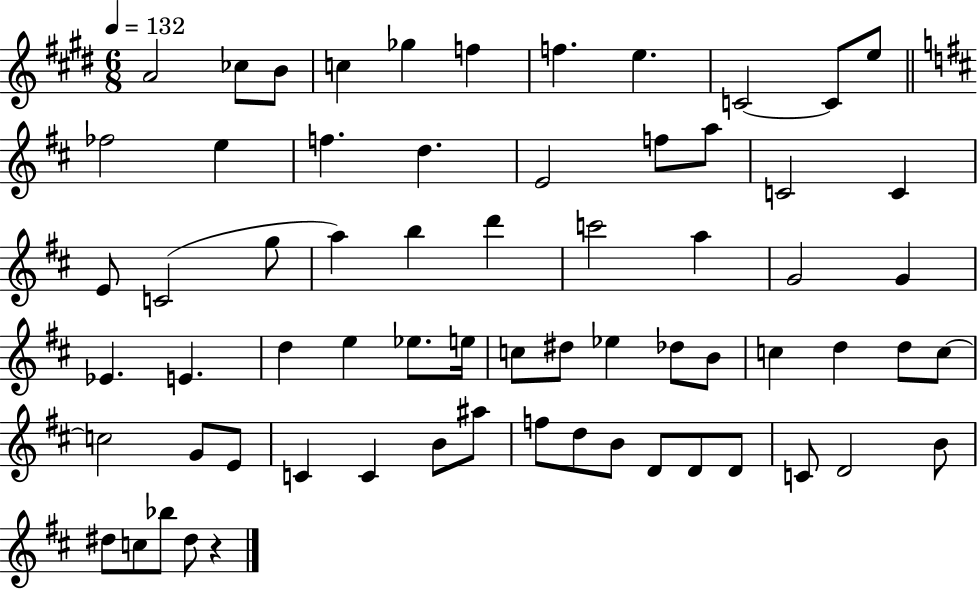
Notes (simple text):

A4/h Cb5/e B4/e C5/q Gb5/q F5/q F5/q. E5/q. C4/h C4/e E5/e Fb5/h E5/q F5/q. D5/q. E4/h F5/e A5/e C4/h C4/q E4/e C4/h G5/e A5/q B5/q D6/q C6/h A5/q G4/h G4/q Eb4/q. E4/q. D5/q E5/q Eb5/e. E5/s C5/e D#5/e Eb5/q Db5/e B4/e C5/q D5/q D5/e C5/e C5/h G4/e E4/e C4/q C4/q B4/e A#5/e F5/e D5/e B4/e D4/e D4/e D4/e C4/e D4/h B4/e D#5/e C5/e Bb5/e D#5/e R/q